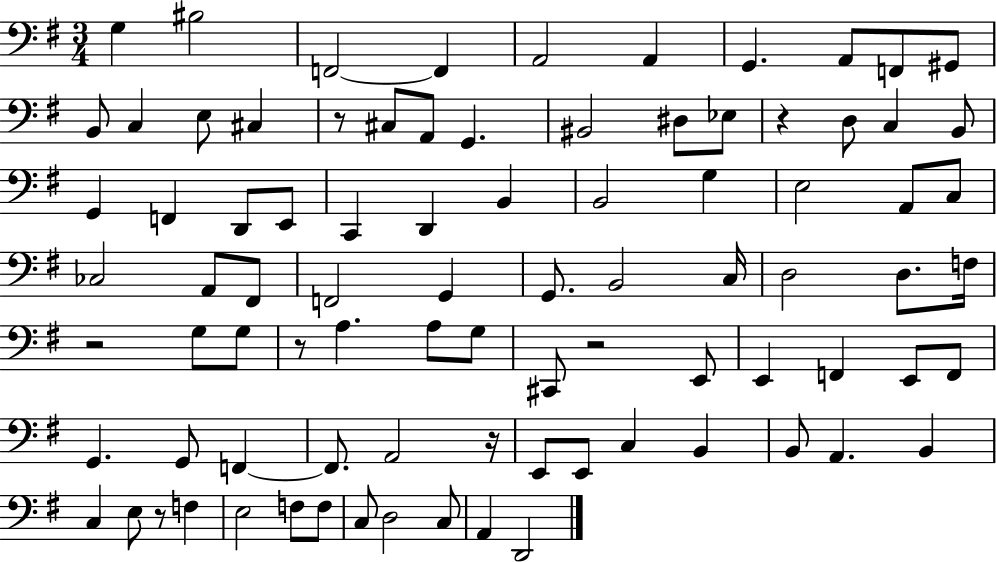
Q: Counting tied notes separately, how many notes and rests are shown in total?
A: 87